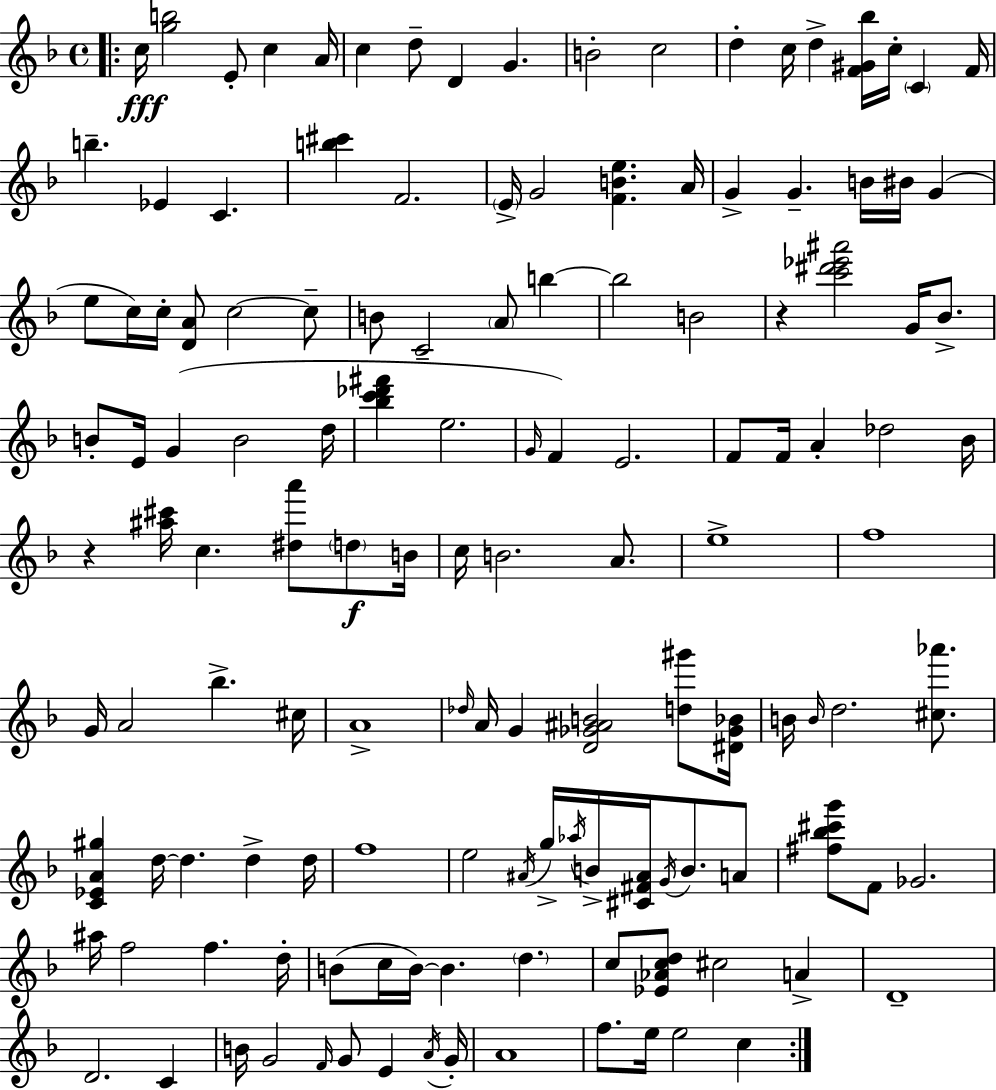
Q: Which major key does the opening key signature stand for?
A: F major